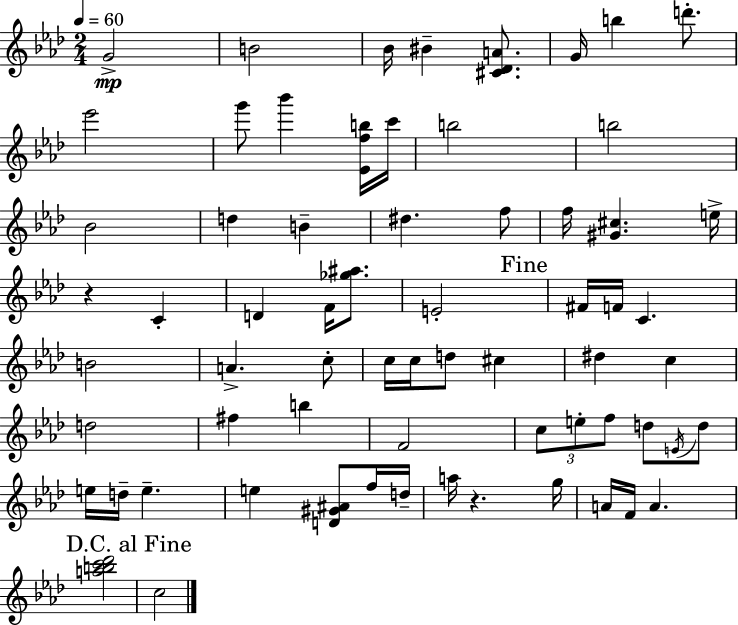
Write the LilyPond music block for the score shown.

{
  \clef treble
  \numericTimeSignature
  \time 2/4
  \key f \minor
  \tempo 4 = 60
  g'2->\mp | b'2 | bes'16 bis'4-- <cis' des' a'>8. | g'16 b''4 d'''8.-. | \break ees'''2 | g'''8 bes'''4 <ees' f'' b''>16 c'''16 | b''2 | b''2 | \break bes'2 | d''4 b'4-- | dis''4. f''8 | f''16 <gis' cis''>4. e''16-> | \break r4 c'4-. | d'4 f'16 <ges'' ais''>8. | e'2-. | \once \override Score.RehearsalMark.break-visibility = #begin-of-line-invisible \once \override Score.RehearsalMark.self-alignment-X = #RIGHT \mark "Fine" fis'16 f'16 c'4. | \break b'2 | a'4.-> c''8-. | c''16 c''16 d''8 cis''4 | dis''4 c''4 | \break d''2 | fis''4 b''4 | f'2 | \tuplet 3/2 { c''8 e''8-. f''8 } d''8 \acciaccatura { e'16 } d''8 | \break e''16 d''16-- e''4.-- | e''4 <d' gis' ais'>8 f''16 d''16-- | a''16 r4. g''16 | a'16 f'16 a'4. | \break <a'' b'' c''' des'''>2 | c''2 | \once \override Score.RehearsalMark.break-visibility = #begin-of-line-invisible \once \override Score.RehearsalMark.self-alignment-X = #RIGHT \mark "D.C. al Fine" \bar "|."
}